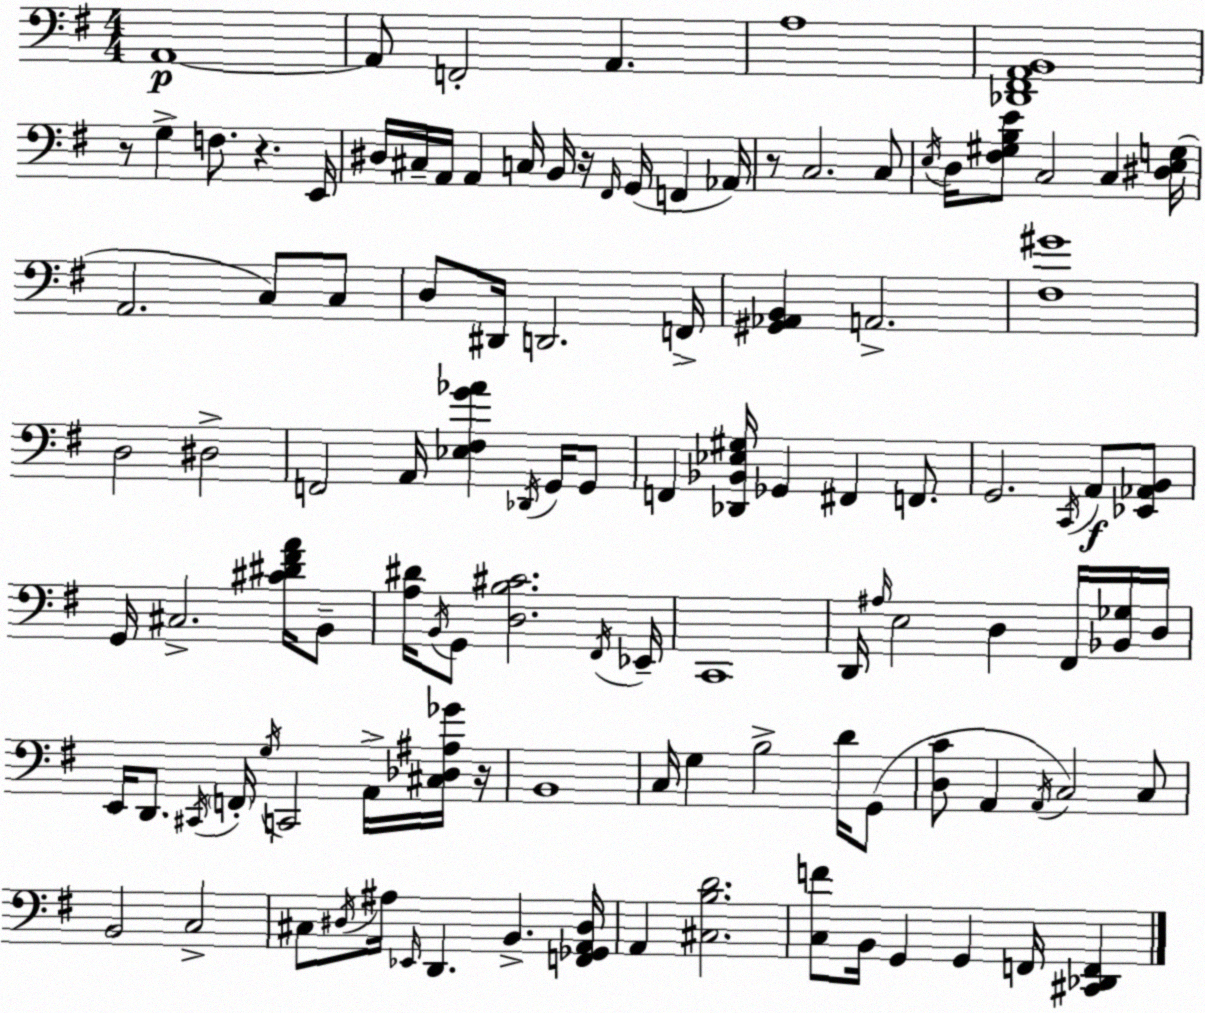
X:1
T:
M:4/4
L:1/8
K:G clef=bass
!p!A,,8- | A,, .=F,,4 A,,3 | A,8 | [_D,,F,,A,,B,,]8 |
z !accent!G,2 =F,3/2 z3 E,,/2 | ^D,/2 !tenuto!^C,/2 A,,/2 A,,2 =C,/2 B,,/2 z/2 {F,,/2} (G,,/2 =F,,2 _A,,/2) | z C,6 C, | {/E,/2} D,/2 [F,^G,B,E] C,4 C,2 ([^D,E,=G,]/2 |
A,,6 C,) C, | D, ^D,,/2 =D,,6 !accent!=F,,/2 | [^G,,_A,,B,,]2 !accent!=A,,6 | [F,^G]8 |
D,4 !accent!^D,4 | =F,,4 A,,/2 [_E,^F,G_A]2 {/_D,,/2} G,,/2 G,, | =F,,2 [_D,,_B,,_E,^G,]/2 _G,,2 ^F,,2 =F,,3/2 | G,,6 {/C,,/2} !f!A,, [_E,,_A,,B,,] |
G,,/2 !accent!^C,6 [^C^DFA]/2 !tenuto!B,, | [A,^D]/2 {/B,,/2} G,, [=D,B,^C]6 {/F,,/2} !tenuto!_E,,/2 | C,,8 | D,,/2 {^A,/2} E,4 D,2 F,,/2 [_B,,_G,]/2 D,/2 |
E,,/2 D,,3/2 {/^C,,/2} .=F,,/2 {/G,/2} =C,,4 !accent!A,,/2 [^C,_D,^A,_G]/2 z/2 | B,,8 | C,/2 G,2 !accent!B,4 D/2 (G,, | [D,C] A,,2 {/A,,/2} C,4) C, |
B,,4 !accent!C,4 | ^C, {/^D,/2} ^A,/2 {_E,,/2} =D,,3 !accent!B,,3 [=F,,_G,,=A,,^D,]/2 | A,,2 [^C,B,D]6 | [C,=F] B,,/2 G,,2 G,,2 =F,,/2 [^C,,_D,,=F,,]2 |]